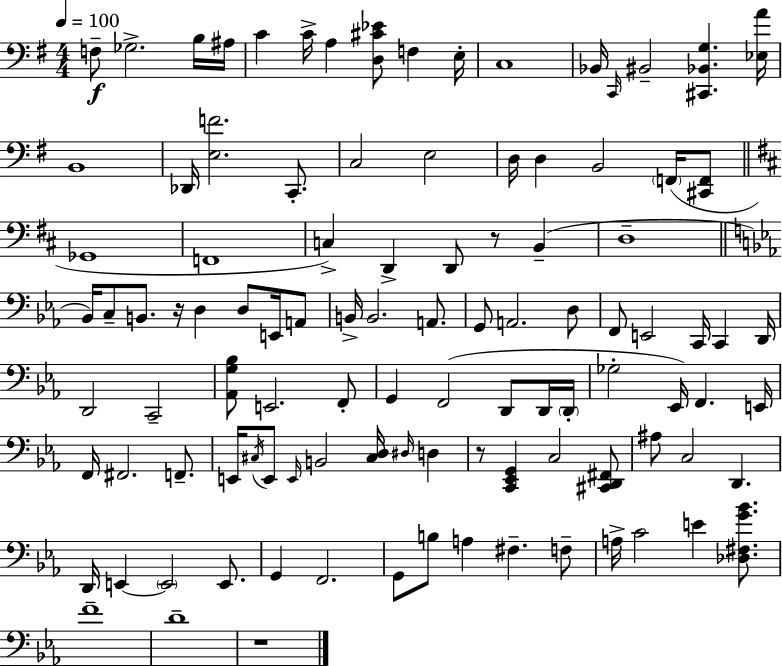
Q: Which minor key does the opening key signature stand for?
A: E minor